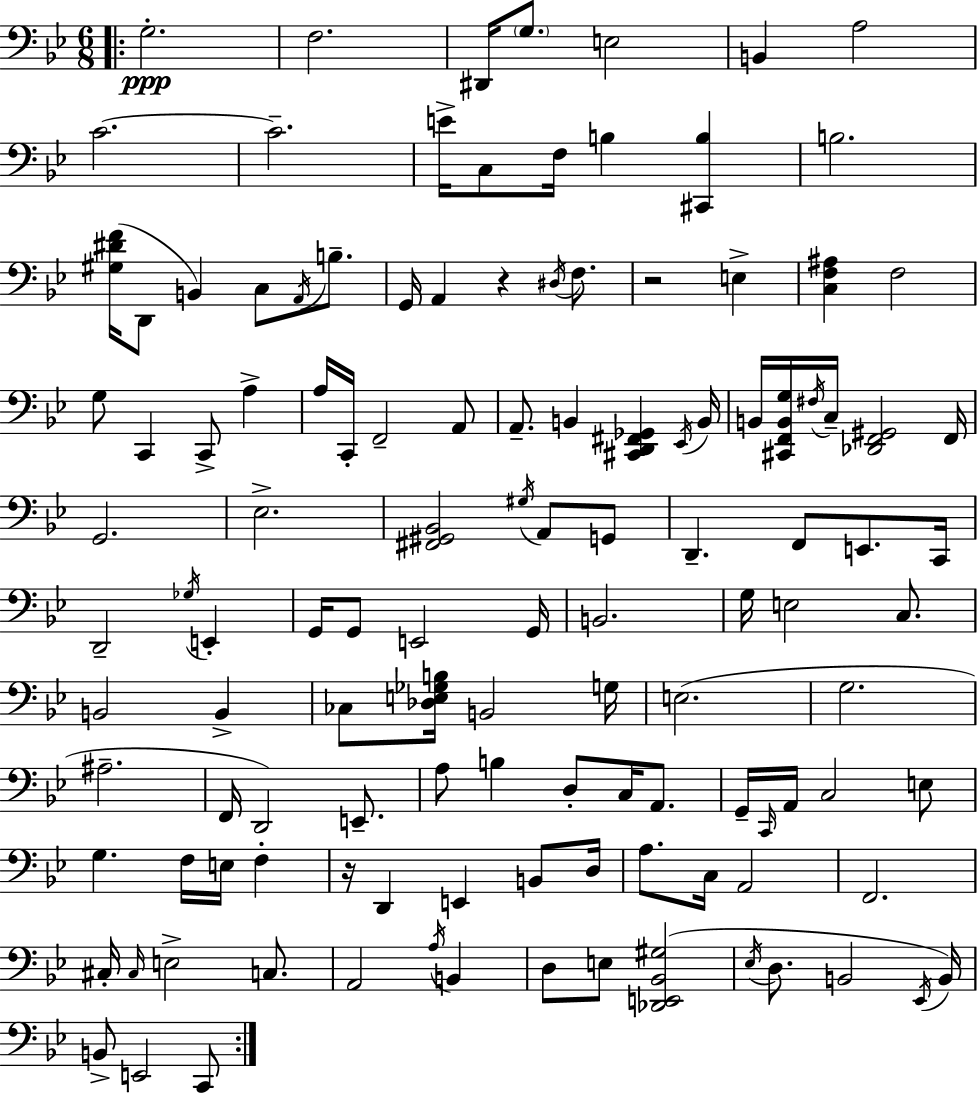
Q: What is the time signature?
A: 6/8